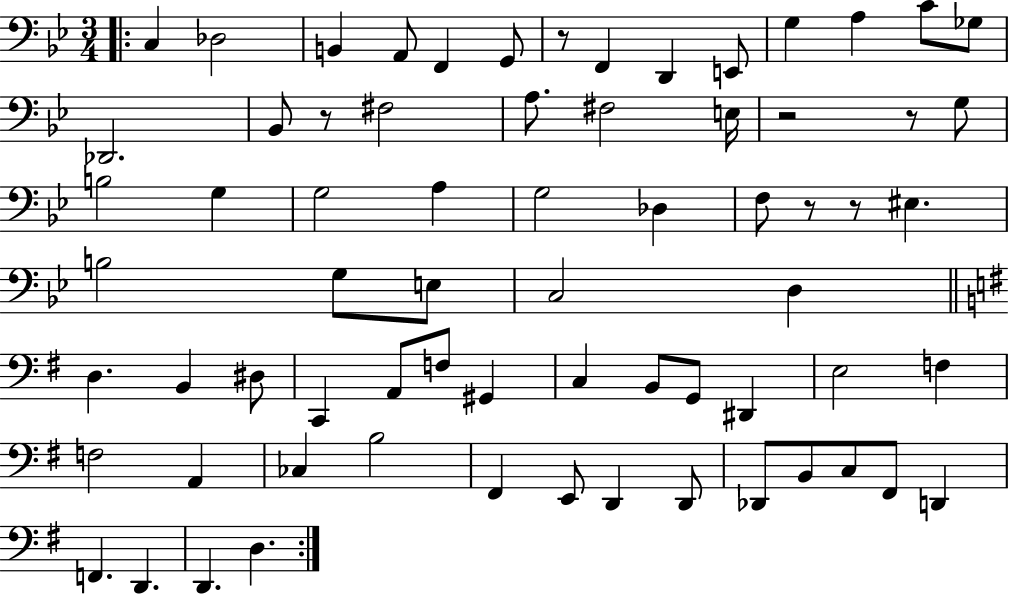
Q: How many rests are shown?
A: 6